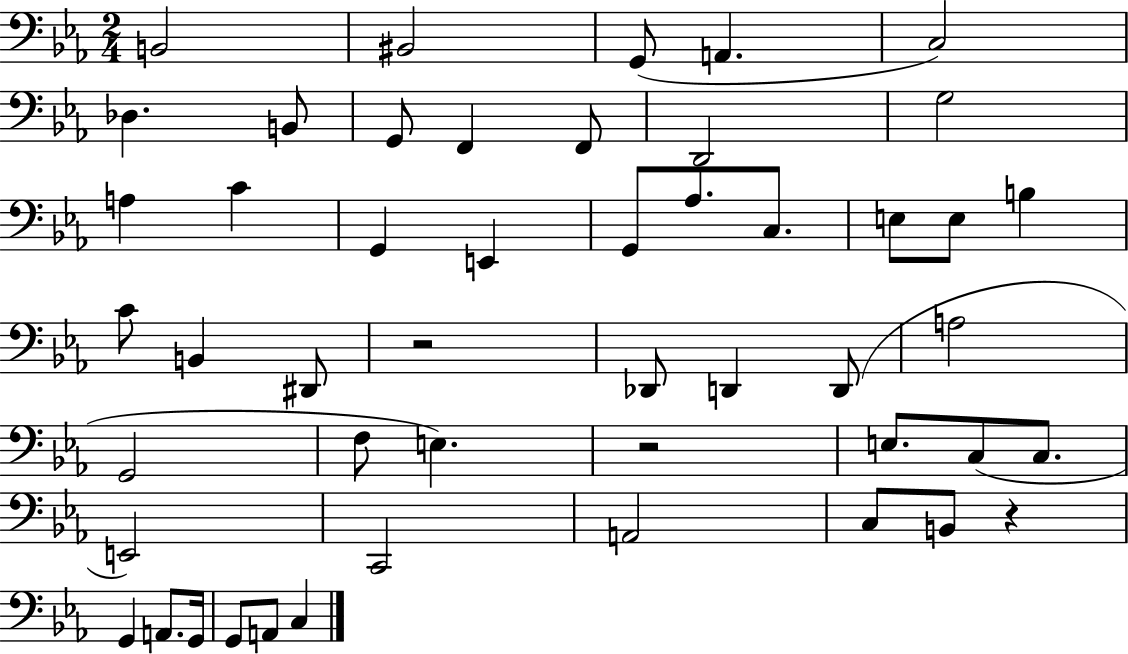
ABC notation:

X:1
T:
M:2/4
L:1/8
K:Eb clef=bass
=B,,4 | ^B,,4 | (G,, =A,,3 | C,4) |
_D,3 =B,, | G,, F,,2 F,, | D,,4 | G,4 |
=A,2 C2 | G,,2 =E,,2 | G,, A,3/2 C,3/2 | =E, =E, =B,2 |
C =B,,2 ^D,, | z4 | _D,, =D,,2 (=D,, | =A,4 |
G,,4 | F, =E,3) | z4 | =E,3/2 (C, C,3/2 |
=E,,4) | C,,4 | =A,,4 | C, =B,, z2 |
G,,2 =A,,3/2 G,,/2 | G,, =A,, C,2 |]